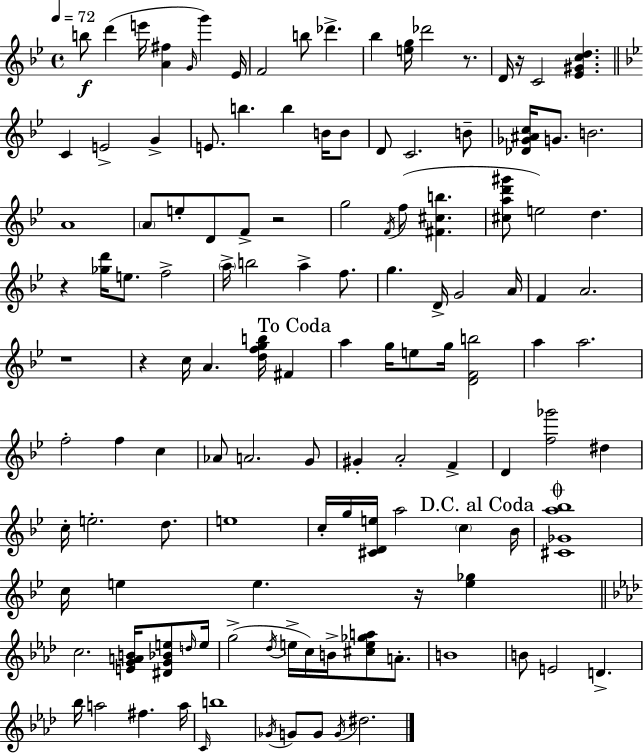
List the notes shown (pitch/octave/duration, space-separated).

B5/e D6/q E6/s [A4,F#5]/q {G4/s} G6/q Eb4/s F4/h B5/e Db6/q. Bb5/q [E5,G5]/s Db6/h R/e. D4/s R/s C4/h [Eb4,G#4,C5,D5]/q. C4/q E4/h G4/q E4/e. B5/q. B5/q B4/s B4/e D4/e C4/h. B4/e [Db4,Gb4,A#4,C5]/s G4/e. B4/h. A4/w A4/e E5/e D4/e F4/e R/h G5/h {F4/s} F5/e [F#4,C#5,B5]/q. [C#5,A5,D6,G#6]/e E5/h D5/q. R/q [Gb5,D6]/s E5/e. F5/h A5/s B5/h A5/q F5/e. G5/q. D4/s G4/h A4/s F4/q A4/h. R/w R/q C5/s A4/q. [D5,F5,G5,B5]/s F#4/q A5/q G5/s E5/e G5/s [D4,F4,B5]/h A5/q A5/h. F5/h F5/q C5/q Ab4/e A4/h. G4/e G#4/q A4/h F4/q D4/q [F5,Gb6]/h D#5/q C5/s E5/h. D5/e. E5/w C5/s G5/s [C#4,D4,E5]/s A5/h C5/q Bb4/s [C#4,Gb4,A5,Bb5]/w C5/s E5/q E5/q. R/s [E5,Gb5]/q C5/h. [E4,G4,A4,B4]/s [D#4,G4,Bb4,E5]/e {D5/s} E5/s G5/h {Db5/s} E5/s C5/s B4/s [C#5,E5,Gb5,A5]/e A4/e. B4/w B4/e E4/h D4/q. Bb5/s A5/h F#5/q. A5/s {C4/s} B5/w {Gb4/s} G4/e G4/e {G4/s} D#5/h.